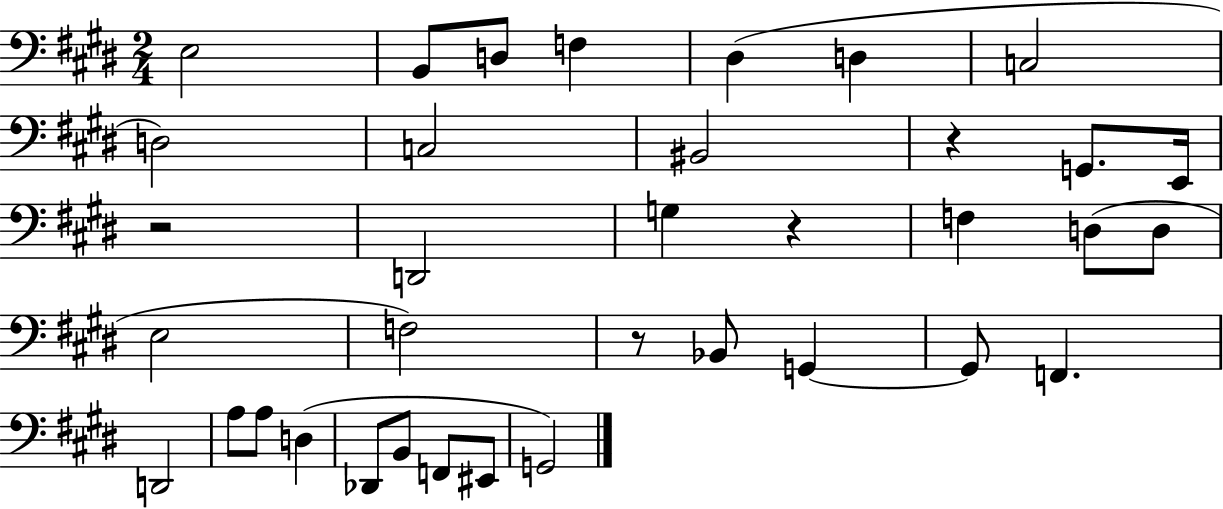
X:1
T:
M:2/4
L:1/8
K:E clef=bass
E,4 | B,, =D, =F,2 | (D,2 =D,2 | =C,4 |
=D,4) | =C,4 | ^B,,4 | z2 =G,,3/2 E,,/2 |
z4 | =D,,4 | =G,2 z2 | =F,2 (=D, =D, |
E,4 | =F,4) | z _B,, =G,,2- | =G,, =F,,3 |
=D,,4 | A, A, (=D,2 | _D,, B,, =F,, ^E,, | =G,,4) |]